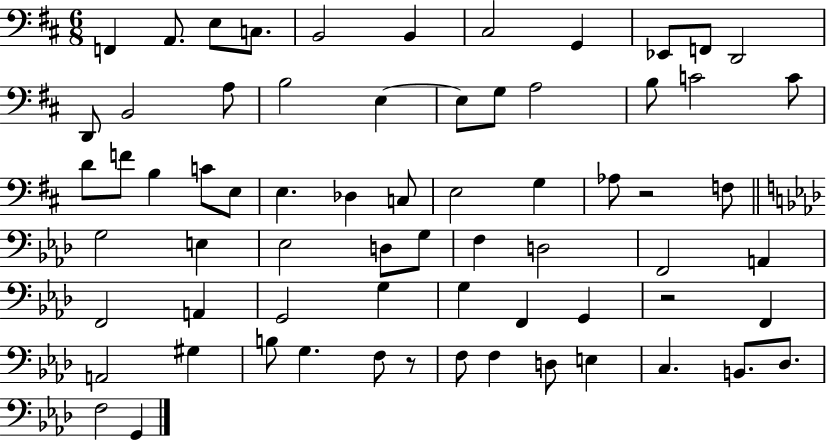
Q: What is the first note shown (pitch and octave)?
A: F2